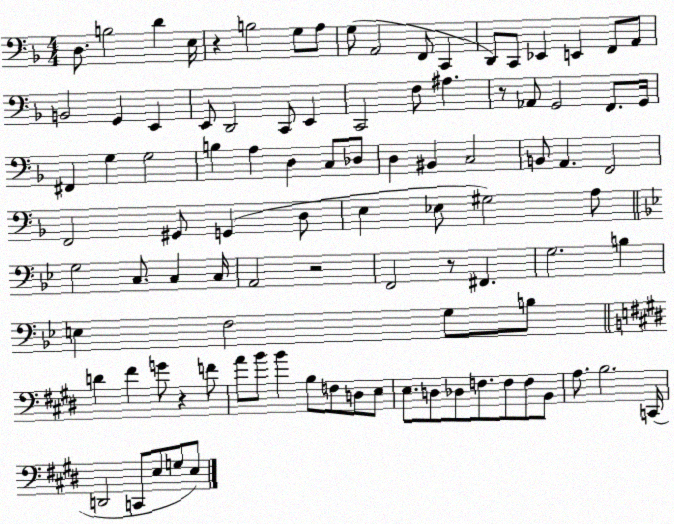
X:1
T:
M:4/4
L:1/8
K:F clef=bass
D,3/2 =B,4 D2 E,/2 | z2 =B,4 G, A, | (G, A,,4 F,, C,,2 | D,,) C,, _E,,2 =E,,2 F,, A,, |
=B,,4 G,,2 E,,2 | E,, D,,4 C,, E,,2 | C,,4 F, ^A,3 | z _A,, G,,4 F,,3/2 G,,/2 |
^F,,2 G,2 G,4 | =B,2 A,2 D,2 C, _D, | D,2 ^B,,2 C,4 | =B,, A,,3 F,,4 |
F,,4 ^G,, (=G,,2 D, | E,2 _E, ^G,4) A, ||
K:Gm clef=bass
G,4 C,3/2 C,2 C,/2 | A,,4 z4 | F,,4 z ^F,,3 | G,6 =B,2 |
=E,2 F,4 G, =B, ||
K:E clef=bass
=D2 F2 =G z2 =F | A B B2 B, =F, =D, E, | E,3/2 =D, _D, =F,3/2 =F, =F, B,, | A,3/2 B,6 (=C,,/2 |
=D,,4 =C,, E, =G, E,) |]